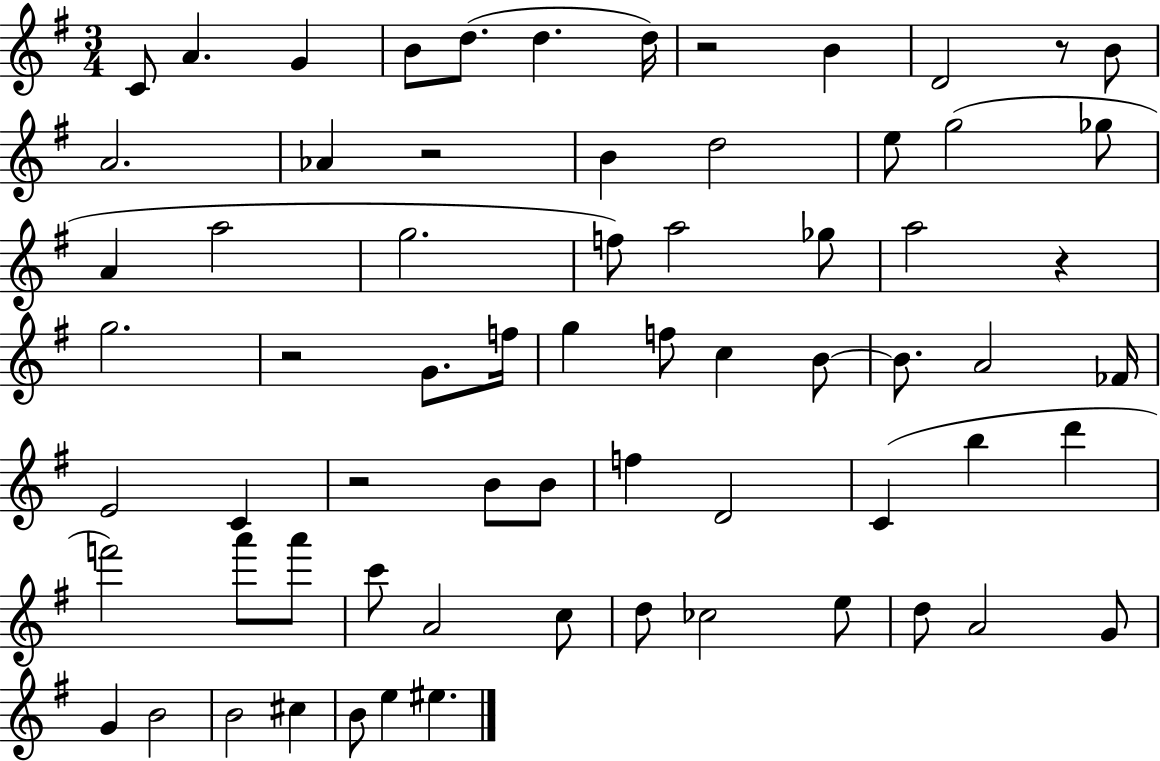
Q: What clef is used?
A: treble